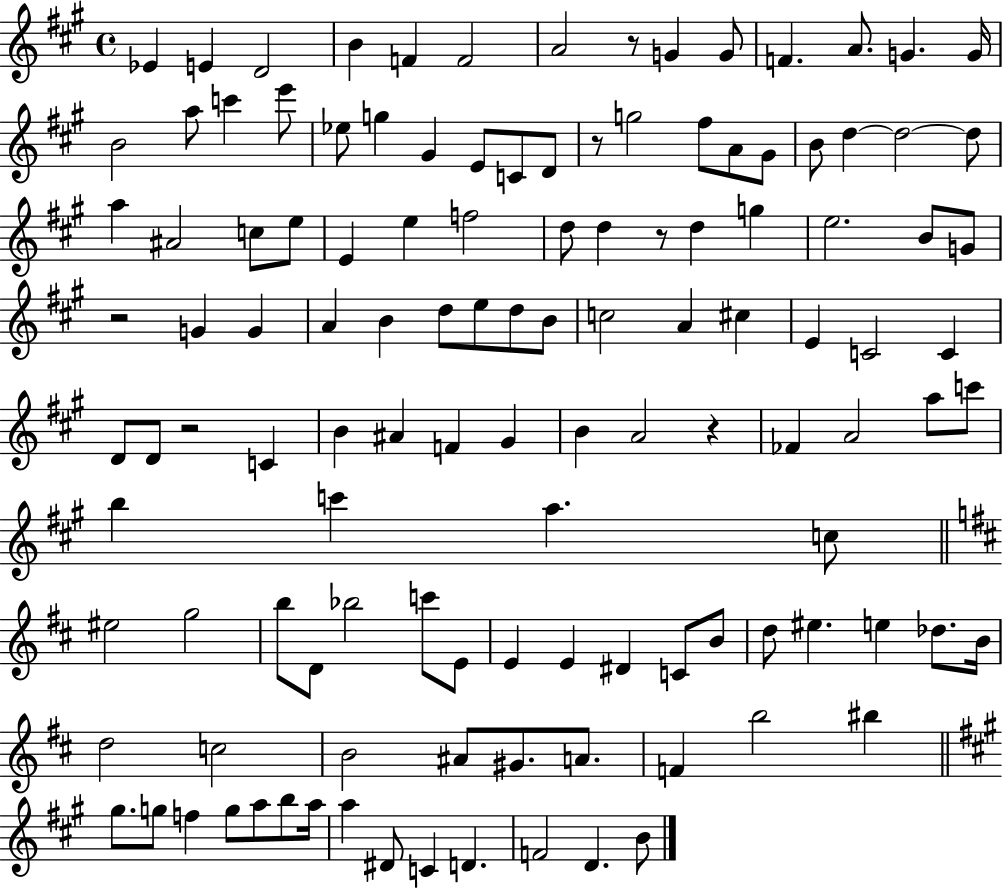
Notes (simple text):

Eb4/q E4/q D4/h B4/q F4/q F4/h A4/h R/e G4/q G4/e F4/q. A4/e. G4/q. G4/s B4/h A5/e C6/q E6/e Eb5/e G5/q G#4/q E4/e C4/e D4/e R/e G5/h F#5/e A4/e G#4/e B4/e D5/q D5/h D5/e A5/q A#4/h C5/e E5/e E4/q E5/q F5/h D5/e D5/q R/e D5/q G5/q E5/h. B4/e G4/e R/h G4/q G4/q A4/q B4/q D5/e E5/e D5/e B4/e C5/h A4/q C#5/q E4/q C4/h C4/q D4/e D4/e R/h C4/q B4/q A#4/q F4/q G#4/q B4/q A4/h R/q Fb4/q A4/h A5/e C6/e B5/q C6/q A5/q. C5/e E#5/h G5/h B5/e D4/e Bb5/h C6/e E4/e E4/q E4/q D#4/q C4/e B4/e D5/e E#5/q. E5/q Db5/e. B4/s D5/h C5/h B4/h A#4/e G#4/e. A4/e. F4/q B5/h B#5/q G#5/e. G5/e F5/q G5/e A5/e B5/e A5/s A5/q D#4/e C4/q D4/q. F4/h D4/q. B4/e